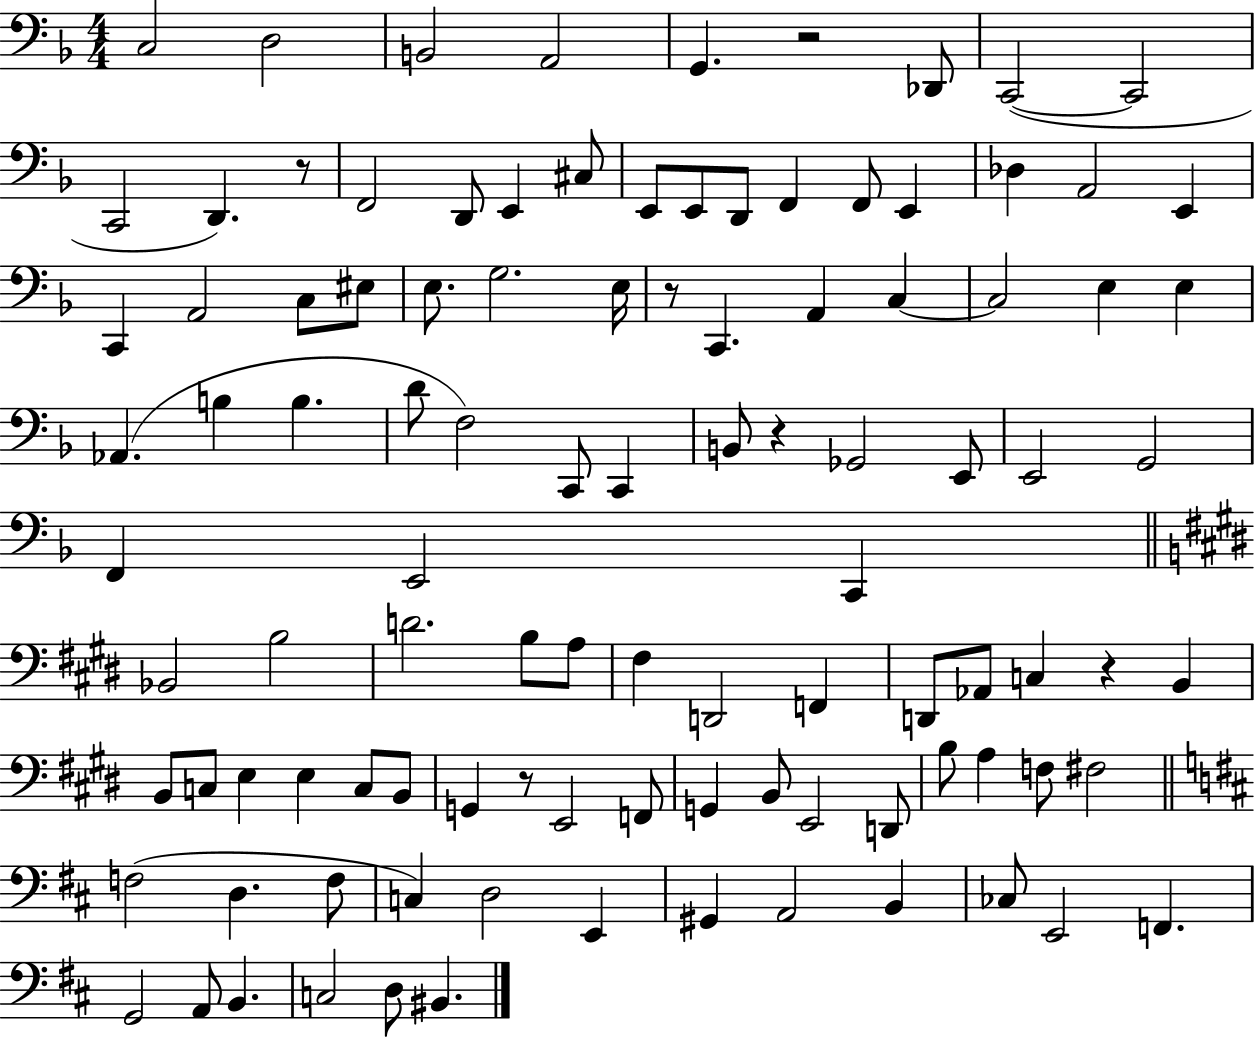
C3/h D3/h B2/h A2/h G2/q. R/h Db2/e C2/h C2/h C2/h D2/q. R/e F2/h D2/e E2/q C#3/e E2/e E2/e D2/e F2/q F2/e E2/q Db3/q A2/h E2/q C2/q A2/h C3/e E#3/e E3/e. G3/h. E3/s R/e C2/q. A2/q C3/q C3/h E3/q E3/q Ab2/q. B3/q B3/q. D4/e F3/h C2/e C2/q B2/e R/q Gb2/h E2/e E2/h G2/h F2/q E2/h C2/q Bb2/h B3/h D4/h. B3/e A3/e F#3/q D2/h F2/q D2/e Ab2/e C3/q R/q B2/q B2/e C3/e E3/q E3/q C3/e B2/e G2/q R/e E2/h F2/e G2/q B2/e E2/h D2/e B3/e A3/q F3/e F#3/h F3/h D3/q. F3/e C3/q D3/h E2/q G#2/q A2/h B2/q Cb3/e E2/h F2/q. G2/h A2/e B2/q. C3/h D3/e B#2/q.